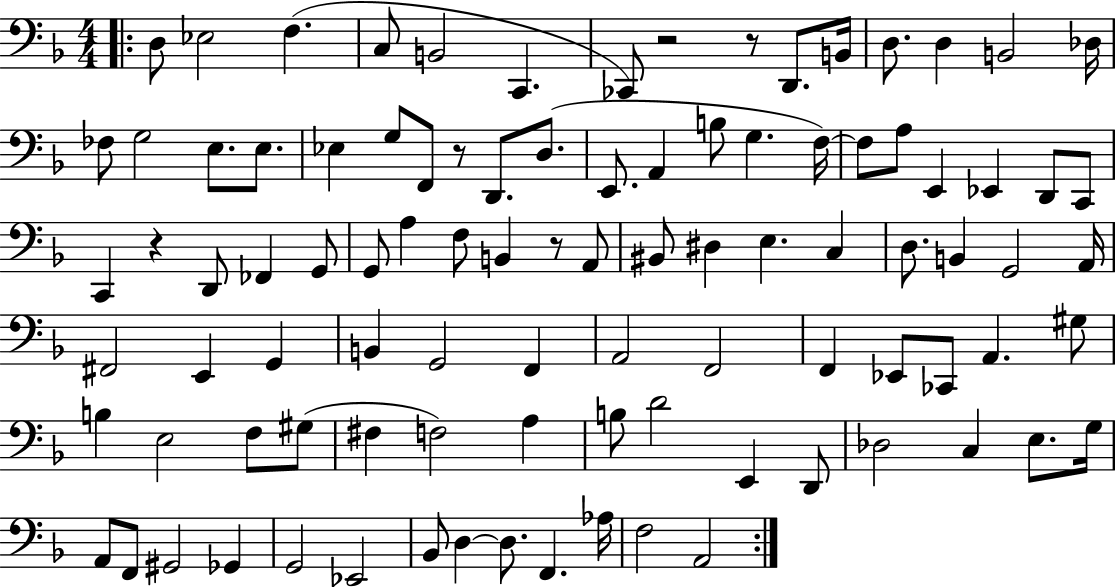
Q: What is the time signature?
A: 4/4